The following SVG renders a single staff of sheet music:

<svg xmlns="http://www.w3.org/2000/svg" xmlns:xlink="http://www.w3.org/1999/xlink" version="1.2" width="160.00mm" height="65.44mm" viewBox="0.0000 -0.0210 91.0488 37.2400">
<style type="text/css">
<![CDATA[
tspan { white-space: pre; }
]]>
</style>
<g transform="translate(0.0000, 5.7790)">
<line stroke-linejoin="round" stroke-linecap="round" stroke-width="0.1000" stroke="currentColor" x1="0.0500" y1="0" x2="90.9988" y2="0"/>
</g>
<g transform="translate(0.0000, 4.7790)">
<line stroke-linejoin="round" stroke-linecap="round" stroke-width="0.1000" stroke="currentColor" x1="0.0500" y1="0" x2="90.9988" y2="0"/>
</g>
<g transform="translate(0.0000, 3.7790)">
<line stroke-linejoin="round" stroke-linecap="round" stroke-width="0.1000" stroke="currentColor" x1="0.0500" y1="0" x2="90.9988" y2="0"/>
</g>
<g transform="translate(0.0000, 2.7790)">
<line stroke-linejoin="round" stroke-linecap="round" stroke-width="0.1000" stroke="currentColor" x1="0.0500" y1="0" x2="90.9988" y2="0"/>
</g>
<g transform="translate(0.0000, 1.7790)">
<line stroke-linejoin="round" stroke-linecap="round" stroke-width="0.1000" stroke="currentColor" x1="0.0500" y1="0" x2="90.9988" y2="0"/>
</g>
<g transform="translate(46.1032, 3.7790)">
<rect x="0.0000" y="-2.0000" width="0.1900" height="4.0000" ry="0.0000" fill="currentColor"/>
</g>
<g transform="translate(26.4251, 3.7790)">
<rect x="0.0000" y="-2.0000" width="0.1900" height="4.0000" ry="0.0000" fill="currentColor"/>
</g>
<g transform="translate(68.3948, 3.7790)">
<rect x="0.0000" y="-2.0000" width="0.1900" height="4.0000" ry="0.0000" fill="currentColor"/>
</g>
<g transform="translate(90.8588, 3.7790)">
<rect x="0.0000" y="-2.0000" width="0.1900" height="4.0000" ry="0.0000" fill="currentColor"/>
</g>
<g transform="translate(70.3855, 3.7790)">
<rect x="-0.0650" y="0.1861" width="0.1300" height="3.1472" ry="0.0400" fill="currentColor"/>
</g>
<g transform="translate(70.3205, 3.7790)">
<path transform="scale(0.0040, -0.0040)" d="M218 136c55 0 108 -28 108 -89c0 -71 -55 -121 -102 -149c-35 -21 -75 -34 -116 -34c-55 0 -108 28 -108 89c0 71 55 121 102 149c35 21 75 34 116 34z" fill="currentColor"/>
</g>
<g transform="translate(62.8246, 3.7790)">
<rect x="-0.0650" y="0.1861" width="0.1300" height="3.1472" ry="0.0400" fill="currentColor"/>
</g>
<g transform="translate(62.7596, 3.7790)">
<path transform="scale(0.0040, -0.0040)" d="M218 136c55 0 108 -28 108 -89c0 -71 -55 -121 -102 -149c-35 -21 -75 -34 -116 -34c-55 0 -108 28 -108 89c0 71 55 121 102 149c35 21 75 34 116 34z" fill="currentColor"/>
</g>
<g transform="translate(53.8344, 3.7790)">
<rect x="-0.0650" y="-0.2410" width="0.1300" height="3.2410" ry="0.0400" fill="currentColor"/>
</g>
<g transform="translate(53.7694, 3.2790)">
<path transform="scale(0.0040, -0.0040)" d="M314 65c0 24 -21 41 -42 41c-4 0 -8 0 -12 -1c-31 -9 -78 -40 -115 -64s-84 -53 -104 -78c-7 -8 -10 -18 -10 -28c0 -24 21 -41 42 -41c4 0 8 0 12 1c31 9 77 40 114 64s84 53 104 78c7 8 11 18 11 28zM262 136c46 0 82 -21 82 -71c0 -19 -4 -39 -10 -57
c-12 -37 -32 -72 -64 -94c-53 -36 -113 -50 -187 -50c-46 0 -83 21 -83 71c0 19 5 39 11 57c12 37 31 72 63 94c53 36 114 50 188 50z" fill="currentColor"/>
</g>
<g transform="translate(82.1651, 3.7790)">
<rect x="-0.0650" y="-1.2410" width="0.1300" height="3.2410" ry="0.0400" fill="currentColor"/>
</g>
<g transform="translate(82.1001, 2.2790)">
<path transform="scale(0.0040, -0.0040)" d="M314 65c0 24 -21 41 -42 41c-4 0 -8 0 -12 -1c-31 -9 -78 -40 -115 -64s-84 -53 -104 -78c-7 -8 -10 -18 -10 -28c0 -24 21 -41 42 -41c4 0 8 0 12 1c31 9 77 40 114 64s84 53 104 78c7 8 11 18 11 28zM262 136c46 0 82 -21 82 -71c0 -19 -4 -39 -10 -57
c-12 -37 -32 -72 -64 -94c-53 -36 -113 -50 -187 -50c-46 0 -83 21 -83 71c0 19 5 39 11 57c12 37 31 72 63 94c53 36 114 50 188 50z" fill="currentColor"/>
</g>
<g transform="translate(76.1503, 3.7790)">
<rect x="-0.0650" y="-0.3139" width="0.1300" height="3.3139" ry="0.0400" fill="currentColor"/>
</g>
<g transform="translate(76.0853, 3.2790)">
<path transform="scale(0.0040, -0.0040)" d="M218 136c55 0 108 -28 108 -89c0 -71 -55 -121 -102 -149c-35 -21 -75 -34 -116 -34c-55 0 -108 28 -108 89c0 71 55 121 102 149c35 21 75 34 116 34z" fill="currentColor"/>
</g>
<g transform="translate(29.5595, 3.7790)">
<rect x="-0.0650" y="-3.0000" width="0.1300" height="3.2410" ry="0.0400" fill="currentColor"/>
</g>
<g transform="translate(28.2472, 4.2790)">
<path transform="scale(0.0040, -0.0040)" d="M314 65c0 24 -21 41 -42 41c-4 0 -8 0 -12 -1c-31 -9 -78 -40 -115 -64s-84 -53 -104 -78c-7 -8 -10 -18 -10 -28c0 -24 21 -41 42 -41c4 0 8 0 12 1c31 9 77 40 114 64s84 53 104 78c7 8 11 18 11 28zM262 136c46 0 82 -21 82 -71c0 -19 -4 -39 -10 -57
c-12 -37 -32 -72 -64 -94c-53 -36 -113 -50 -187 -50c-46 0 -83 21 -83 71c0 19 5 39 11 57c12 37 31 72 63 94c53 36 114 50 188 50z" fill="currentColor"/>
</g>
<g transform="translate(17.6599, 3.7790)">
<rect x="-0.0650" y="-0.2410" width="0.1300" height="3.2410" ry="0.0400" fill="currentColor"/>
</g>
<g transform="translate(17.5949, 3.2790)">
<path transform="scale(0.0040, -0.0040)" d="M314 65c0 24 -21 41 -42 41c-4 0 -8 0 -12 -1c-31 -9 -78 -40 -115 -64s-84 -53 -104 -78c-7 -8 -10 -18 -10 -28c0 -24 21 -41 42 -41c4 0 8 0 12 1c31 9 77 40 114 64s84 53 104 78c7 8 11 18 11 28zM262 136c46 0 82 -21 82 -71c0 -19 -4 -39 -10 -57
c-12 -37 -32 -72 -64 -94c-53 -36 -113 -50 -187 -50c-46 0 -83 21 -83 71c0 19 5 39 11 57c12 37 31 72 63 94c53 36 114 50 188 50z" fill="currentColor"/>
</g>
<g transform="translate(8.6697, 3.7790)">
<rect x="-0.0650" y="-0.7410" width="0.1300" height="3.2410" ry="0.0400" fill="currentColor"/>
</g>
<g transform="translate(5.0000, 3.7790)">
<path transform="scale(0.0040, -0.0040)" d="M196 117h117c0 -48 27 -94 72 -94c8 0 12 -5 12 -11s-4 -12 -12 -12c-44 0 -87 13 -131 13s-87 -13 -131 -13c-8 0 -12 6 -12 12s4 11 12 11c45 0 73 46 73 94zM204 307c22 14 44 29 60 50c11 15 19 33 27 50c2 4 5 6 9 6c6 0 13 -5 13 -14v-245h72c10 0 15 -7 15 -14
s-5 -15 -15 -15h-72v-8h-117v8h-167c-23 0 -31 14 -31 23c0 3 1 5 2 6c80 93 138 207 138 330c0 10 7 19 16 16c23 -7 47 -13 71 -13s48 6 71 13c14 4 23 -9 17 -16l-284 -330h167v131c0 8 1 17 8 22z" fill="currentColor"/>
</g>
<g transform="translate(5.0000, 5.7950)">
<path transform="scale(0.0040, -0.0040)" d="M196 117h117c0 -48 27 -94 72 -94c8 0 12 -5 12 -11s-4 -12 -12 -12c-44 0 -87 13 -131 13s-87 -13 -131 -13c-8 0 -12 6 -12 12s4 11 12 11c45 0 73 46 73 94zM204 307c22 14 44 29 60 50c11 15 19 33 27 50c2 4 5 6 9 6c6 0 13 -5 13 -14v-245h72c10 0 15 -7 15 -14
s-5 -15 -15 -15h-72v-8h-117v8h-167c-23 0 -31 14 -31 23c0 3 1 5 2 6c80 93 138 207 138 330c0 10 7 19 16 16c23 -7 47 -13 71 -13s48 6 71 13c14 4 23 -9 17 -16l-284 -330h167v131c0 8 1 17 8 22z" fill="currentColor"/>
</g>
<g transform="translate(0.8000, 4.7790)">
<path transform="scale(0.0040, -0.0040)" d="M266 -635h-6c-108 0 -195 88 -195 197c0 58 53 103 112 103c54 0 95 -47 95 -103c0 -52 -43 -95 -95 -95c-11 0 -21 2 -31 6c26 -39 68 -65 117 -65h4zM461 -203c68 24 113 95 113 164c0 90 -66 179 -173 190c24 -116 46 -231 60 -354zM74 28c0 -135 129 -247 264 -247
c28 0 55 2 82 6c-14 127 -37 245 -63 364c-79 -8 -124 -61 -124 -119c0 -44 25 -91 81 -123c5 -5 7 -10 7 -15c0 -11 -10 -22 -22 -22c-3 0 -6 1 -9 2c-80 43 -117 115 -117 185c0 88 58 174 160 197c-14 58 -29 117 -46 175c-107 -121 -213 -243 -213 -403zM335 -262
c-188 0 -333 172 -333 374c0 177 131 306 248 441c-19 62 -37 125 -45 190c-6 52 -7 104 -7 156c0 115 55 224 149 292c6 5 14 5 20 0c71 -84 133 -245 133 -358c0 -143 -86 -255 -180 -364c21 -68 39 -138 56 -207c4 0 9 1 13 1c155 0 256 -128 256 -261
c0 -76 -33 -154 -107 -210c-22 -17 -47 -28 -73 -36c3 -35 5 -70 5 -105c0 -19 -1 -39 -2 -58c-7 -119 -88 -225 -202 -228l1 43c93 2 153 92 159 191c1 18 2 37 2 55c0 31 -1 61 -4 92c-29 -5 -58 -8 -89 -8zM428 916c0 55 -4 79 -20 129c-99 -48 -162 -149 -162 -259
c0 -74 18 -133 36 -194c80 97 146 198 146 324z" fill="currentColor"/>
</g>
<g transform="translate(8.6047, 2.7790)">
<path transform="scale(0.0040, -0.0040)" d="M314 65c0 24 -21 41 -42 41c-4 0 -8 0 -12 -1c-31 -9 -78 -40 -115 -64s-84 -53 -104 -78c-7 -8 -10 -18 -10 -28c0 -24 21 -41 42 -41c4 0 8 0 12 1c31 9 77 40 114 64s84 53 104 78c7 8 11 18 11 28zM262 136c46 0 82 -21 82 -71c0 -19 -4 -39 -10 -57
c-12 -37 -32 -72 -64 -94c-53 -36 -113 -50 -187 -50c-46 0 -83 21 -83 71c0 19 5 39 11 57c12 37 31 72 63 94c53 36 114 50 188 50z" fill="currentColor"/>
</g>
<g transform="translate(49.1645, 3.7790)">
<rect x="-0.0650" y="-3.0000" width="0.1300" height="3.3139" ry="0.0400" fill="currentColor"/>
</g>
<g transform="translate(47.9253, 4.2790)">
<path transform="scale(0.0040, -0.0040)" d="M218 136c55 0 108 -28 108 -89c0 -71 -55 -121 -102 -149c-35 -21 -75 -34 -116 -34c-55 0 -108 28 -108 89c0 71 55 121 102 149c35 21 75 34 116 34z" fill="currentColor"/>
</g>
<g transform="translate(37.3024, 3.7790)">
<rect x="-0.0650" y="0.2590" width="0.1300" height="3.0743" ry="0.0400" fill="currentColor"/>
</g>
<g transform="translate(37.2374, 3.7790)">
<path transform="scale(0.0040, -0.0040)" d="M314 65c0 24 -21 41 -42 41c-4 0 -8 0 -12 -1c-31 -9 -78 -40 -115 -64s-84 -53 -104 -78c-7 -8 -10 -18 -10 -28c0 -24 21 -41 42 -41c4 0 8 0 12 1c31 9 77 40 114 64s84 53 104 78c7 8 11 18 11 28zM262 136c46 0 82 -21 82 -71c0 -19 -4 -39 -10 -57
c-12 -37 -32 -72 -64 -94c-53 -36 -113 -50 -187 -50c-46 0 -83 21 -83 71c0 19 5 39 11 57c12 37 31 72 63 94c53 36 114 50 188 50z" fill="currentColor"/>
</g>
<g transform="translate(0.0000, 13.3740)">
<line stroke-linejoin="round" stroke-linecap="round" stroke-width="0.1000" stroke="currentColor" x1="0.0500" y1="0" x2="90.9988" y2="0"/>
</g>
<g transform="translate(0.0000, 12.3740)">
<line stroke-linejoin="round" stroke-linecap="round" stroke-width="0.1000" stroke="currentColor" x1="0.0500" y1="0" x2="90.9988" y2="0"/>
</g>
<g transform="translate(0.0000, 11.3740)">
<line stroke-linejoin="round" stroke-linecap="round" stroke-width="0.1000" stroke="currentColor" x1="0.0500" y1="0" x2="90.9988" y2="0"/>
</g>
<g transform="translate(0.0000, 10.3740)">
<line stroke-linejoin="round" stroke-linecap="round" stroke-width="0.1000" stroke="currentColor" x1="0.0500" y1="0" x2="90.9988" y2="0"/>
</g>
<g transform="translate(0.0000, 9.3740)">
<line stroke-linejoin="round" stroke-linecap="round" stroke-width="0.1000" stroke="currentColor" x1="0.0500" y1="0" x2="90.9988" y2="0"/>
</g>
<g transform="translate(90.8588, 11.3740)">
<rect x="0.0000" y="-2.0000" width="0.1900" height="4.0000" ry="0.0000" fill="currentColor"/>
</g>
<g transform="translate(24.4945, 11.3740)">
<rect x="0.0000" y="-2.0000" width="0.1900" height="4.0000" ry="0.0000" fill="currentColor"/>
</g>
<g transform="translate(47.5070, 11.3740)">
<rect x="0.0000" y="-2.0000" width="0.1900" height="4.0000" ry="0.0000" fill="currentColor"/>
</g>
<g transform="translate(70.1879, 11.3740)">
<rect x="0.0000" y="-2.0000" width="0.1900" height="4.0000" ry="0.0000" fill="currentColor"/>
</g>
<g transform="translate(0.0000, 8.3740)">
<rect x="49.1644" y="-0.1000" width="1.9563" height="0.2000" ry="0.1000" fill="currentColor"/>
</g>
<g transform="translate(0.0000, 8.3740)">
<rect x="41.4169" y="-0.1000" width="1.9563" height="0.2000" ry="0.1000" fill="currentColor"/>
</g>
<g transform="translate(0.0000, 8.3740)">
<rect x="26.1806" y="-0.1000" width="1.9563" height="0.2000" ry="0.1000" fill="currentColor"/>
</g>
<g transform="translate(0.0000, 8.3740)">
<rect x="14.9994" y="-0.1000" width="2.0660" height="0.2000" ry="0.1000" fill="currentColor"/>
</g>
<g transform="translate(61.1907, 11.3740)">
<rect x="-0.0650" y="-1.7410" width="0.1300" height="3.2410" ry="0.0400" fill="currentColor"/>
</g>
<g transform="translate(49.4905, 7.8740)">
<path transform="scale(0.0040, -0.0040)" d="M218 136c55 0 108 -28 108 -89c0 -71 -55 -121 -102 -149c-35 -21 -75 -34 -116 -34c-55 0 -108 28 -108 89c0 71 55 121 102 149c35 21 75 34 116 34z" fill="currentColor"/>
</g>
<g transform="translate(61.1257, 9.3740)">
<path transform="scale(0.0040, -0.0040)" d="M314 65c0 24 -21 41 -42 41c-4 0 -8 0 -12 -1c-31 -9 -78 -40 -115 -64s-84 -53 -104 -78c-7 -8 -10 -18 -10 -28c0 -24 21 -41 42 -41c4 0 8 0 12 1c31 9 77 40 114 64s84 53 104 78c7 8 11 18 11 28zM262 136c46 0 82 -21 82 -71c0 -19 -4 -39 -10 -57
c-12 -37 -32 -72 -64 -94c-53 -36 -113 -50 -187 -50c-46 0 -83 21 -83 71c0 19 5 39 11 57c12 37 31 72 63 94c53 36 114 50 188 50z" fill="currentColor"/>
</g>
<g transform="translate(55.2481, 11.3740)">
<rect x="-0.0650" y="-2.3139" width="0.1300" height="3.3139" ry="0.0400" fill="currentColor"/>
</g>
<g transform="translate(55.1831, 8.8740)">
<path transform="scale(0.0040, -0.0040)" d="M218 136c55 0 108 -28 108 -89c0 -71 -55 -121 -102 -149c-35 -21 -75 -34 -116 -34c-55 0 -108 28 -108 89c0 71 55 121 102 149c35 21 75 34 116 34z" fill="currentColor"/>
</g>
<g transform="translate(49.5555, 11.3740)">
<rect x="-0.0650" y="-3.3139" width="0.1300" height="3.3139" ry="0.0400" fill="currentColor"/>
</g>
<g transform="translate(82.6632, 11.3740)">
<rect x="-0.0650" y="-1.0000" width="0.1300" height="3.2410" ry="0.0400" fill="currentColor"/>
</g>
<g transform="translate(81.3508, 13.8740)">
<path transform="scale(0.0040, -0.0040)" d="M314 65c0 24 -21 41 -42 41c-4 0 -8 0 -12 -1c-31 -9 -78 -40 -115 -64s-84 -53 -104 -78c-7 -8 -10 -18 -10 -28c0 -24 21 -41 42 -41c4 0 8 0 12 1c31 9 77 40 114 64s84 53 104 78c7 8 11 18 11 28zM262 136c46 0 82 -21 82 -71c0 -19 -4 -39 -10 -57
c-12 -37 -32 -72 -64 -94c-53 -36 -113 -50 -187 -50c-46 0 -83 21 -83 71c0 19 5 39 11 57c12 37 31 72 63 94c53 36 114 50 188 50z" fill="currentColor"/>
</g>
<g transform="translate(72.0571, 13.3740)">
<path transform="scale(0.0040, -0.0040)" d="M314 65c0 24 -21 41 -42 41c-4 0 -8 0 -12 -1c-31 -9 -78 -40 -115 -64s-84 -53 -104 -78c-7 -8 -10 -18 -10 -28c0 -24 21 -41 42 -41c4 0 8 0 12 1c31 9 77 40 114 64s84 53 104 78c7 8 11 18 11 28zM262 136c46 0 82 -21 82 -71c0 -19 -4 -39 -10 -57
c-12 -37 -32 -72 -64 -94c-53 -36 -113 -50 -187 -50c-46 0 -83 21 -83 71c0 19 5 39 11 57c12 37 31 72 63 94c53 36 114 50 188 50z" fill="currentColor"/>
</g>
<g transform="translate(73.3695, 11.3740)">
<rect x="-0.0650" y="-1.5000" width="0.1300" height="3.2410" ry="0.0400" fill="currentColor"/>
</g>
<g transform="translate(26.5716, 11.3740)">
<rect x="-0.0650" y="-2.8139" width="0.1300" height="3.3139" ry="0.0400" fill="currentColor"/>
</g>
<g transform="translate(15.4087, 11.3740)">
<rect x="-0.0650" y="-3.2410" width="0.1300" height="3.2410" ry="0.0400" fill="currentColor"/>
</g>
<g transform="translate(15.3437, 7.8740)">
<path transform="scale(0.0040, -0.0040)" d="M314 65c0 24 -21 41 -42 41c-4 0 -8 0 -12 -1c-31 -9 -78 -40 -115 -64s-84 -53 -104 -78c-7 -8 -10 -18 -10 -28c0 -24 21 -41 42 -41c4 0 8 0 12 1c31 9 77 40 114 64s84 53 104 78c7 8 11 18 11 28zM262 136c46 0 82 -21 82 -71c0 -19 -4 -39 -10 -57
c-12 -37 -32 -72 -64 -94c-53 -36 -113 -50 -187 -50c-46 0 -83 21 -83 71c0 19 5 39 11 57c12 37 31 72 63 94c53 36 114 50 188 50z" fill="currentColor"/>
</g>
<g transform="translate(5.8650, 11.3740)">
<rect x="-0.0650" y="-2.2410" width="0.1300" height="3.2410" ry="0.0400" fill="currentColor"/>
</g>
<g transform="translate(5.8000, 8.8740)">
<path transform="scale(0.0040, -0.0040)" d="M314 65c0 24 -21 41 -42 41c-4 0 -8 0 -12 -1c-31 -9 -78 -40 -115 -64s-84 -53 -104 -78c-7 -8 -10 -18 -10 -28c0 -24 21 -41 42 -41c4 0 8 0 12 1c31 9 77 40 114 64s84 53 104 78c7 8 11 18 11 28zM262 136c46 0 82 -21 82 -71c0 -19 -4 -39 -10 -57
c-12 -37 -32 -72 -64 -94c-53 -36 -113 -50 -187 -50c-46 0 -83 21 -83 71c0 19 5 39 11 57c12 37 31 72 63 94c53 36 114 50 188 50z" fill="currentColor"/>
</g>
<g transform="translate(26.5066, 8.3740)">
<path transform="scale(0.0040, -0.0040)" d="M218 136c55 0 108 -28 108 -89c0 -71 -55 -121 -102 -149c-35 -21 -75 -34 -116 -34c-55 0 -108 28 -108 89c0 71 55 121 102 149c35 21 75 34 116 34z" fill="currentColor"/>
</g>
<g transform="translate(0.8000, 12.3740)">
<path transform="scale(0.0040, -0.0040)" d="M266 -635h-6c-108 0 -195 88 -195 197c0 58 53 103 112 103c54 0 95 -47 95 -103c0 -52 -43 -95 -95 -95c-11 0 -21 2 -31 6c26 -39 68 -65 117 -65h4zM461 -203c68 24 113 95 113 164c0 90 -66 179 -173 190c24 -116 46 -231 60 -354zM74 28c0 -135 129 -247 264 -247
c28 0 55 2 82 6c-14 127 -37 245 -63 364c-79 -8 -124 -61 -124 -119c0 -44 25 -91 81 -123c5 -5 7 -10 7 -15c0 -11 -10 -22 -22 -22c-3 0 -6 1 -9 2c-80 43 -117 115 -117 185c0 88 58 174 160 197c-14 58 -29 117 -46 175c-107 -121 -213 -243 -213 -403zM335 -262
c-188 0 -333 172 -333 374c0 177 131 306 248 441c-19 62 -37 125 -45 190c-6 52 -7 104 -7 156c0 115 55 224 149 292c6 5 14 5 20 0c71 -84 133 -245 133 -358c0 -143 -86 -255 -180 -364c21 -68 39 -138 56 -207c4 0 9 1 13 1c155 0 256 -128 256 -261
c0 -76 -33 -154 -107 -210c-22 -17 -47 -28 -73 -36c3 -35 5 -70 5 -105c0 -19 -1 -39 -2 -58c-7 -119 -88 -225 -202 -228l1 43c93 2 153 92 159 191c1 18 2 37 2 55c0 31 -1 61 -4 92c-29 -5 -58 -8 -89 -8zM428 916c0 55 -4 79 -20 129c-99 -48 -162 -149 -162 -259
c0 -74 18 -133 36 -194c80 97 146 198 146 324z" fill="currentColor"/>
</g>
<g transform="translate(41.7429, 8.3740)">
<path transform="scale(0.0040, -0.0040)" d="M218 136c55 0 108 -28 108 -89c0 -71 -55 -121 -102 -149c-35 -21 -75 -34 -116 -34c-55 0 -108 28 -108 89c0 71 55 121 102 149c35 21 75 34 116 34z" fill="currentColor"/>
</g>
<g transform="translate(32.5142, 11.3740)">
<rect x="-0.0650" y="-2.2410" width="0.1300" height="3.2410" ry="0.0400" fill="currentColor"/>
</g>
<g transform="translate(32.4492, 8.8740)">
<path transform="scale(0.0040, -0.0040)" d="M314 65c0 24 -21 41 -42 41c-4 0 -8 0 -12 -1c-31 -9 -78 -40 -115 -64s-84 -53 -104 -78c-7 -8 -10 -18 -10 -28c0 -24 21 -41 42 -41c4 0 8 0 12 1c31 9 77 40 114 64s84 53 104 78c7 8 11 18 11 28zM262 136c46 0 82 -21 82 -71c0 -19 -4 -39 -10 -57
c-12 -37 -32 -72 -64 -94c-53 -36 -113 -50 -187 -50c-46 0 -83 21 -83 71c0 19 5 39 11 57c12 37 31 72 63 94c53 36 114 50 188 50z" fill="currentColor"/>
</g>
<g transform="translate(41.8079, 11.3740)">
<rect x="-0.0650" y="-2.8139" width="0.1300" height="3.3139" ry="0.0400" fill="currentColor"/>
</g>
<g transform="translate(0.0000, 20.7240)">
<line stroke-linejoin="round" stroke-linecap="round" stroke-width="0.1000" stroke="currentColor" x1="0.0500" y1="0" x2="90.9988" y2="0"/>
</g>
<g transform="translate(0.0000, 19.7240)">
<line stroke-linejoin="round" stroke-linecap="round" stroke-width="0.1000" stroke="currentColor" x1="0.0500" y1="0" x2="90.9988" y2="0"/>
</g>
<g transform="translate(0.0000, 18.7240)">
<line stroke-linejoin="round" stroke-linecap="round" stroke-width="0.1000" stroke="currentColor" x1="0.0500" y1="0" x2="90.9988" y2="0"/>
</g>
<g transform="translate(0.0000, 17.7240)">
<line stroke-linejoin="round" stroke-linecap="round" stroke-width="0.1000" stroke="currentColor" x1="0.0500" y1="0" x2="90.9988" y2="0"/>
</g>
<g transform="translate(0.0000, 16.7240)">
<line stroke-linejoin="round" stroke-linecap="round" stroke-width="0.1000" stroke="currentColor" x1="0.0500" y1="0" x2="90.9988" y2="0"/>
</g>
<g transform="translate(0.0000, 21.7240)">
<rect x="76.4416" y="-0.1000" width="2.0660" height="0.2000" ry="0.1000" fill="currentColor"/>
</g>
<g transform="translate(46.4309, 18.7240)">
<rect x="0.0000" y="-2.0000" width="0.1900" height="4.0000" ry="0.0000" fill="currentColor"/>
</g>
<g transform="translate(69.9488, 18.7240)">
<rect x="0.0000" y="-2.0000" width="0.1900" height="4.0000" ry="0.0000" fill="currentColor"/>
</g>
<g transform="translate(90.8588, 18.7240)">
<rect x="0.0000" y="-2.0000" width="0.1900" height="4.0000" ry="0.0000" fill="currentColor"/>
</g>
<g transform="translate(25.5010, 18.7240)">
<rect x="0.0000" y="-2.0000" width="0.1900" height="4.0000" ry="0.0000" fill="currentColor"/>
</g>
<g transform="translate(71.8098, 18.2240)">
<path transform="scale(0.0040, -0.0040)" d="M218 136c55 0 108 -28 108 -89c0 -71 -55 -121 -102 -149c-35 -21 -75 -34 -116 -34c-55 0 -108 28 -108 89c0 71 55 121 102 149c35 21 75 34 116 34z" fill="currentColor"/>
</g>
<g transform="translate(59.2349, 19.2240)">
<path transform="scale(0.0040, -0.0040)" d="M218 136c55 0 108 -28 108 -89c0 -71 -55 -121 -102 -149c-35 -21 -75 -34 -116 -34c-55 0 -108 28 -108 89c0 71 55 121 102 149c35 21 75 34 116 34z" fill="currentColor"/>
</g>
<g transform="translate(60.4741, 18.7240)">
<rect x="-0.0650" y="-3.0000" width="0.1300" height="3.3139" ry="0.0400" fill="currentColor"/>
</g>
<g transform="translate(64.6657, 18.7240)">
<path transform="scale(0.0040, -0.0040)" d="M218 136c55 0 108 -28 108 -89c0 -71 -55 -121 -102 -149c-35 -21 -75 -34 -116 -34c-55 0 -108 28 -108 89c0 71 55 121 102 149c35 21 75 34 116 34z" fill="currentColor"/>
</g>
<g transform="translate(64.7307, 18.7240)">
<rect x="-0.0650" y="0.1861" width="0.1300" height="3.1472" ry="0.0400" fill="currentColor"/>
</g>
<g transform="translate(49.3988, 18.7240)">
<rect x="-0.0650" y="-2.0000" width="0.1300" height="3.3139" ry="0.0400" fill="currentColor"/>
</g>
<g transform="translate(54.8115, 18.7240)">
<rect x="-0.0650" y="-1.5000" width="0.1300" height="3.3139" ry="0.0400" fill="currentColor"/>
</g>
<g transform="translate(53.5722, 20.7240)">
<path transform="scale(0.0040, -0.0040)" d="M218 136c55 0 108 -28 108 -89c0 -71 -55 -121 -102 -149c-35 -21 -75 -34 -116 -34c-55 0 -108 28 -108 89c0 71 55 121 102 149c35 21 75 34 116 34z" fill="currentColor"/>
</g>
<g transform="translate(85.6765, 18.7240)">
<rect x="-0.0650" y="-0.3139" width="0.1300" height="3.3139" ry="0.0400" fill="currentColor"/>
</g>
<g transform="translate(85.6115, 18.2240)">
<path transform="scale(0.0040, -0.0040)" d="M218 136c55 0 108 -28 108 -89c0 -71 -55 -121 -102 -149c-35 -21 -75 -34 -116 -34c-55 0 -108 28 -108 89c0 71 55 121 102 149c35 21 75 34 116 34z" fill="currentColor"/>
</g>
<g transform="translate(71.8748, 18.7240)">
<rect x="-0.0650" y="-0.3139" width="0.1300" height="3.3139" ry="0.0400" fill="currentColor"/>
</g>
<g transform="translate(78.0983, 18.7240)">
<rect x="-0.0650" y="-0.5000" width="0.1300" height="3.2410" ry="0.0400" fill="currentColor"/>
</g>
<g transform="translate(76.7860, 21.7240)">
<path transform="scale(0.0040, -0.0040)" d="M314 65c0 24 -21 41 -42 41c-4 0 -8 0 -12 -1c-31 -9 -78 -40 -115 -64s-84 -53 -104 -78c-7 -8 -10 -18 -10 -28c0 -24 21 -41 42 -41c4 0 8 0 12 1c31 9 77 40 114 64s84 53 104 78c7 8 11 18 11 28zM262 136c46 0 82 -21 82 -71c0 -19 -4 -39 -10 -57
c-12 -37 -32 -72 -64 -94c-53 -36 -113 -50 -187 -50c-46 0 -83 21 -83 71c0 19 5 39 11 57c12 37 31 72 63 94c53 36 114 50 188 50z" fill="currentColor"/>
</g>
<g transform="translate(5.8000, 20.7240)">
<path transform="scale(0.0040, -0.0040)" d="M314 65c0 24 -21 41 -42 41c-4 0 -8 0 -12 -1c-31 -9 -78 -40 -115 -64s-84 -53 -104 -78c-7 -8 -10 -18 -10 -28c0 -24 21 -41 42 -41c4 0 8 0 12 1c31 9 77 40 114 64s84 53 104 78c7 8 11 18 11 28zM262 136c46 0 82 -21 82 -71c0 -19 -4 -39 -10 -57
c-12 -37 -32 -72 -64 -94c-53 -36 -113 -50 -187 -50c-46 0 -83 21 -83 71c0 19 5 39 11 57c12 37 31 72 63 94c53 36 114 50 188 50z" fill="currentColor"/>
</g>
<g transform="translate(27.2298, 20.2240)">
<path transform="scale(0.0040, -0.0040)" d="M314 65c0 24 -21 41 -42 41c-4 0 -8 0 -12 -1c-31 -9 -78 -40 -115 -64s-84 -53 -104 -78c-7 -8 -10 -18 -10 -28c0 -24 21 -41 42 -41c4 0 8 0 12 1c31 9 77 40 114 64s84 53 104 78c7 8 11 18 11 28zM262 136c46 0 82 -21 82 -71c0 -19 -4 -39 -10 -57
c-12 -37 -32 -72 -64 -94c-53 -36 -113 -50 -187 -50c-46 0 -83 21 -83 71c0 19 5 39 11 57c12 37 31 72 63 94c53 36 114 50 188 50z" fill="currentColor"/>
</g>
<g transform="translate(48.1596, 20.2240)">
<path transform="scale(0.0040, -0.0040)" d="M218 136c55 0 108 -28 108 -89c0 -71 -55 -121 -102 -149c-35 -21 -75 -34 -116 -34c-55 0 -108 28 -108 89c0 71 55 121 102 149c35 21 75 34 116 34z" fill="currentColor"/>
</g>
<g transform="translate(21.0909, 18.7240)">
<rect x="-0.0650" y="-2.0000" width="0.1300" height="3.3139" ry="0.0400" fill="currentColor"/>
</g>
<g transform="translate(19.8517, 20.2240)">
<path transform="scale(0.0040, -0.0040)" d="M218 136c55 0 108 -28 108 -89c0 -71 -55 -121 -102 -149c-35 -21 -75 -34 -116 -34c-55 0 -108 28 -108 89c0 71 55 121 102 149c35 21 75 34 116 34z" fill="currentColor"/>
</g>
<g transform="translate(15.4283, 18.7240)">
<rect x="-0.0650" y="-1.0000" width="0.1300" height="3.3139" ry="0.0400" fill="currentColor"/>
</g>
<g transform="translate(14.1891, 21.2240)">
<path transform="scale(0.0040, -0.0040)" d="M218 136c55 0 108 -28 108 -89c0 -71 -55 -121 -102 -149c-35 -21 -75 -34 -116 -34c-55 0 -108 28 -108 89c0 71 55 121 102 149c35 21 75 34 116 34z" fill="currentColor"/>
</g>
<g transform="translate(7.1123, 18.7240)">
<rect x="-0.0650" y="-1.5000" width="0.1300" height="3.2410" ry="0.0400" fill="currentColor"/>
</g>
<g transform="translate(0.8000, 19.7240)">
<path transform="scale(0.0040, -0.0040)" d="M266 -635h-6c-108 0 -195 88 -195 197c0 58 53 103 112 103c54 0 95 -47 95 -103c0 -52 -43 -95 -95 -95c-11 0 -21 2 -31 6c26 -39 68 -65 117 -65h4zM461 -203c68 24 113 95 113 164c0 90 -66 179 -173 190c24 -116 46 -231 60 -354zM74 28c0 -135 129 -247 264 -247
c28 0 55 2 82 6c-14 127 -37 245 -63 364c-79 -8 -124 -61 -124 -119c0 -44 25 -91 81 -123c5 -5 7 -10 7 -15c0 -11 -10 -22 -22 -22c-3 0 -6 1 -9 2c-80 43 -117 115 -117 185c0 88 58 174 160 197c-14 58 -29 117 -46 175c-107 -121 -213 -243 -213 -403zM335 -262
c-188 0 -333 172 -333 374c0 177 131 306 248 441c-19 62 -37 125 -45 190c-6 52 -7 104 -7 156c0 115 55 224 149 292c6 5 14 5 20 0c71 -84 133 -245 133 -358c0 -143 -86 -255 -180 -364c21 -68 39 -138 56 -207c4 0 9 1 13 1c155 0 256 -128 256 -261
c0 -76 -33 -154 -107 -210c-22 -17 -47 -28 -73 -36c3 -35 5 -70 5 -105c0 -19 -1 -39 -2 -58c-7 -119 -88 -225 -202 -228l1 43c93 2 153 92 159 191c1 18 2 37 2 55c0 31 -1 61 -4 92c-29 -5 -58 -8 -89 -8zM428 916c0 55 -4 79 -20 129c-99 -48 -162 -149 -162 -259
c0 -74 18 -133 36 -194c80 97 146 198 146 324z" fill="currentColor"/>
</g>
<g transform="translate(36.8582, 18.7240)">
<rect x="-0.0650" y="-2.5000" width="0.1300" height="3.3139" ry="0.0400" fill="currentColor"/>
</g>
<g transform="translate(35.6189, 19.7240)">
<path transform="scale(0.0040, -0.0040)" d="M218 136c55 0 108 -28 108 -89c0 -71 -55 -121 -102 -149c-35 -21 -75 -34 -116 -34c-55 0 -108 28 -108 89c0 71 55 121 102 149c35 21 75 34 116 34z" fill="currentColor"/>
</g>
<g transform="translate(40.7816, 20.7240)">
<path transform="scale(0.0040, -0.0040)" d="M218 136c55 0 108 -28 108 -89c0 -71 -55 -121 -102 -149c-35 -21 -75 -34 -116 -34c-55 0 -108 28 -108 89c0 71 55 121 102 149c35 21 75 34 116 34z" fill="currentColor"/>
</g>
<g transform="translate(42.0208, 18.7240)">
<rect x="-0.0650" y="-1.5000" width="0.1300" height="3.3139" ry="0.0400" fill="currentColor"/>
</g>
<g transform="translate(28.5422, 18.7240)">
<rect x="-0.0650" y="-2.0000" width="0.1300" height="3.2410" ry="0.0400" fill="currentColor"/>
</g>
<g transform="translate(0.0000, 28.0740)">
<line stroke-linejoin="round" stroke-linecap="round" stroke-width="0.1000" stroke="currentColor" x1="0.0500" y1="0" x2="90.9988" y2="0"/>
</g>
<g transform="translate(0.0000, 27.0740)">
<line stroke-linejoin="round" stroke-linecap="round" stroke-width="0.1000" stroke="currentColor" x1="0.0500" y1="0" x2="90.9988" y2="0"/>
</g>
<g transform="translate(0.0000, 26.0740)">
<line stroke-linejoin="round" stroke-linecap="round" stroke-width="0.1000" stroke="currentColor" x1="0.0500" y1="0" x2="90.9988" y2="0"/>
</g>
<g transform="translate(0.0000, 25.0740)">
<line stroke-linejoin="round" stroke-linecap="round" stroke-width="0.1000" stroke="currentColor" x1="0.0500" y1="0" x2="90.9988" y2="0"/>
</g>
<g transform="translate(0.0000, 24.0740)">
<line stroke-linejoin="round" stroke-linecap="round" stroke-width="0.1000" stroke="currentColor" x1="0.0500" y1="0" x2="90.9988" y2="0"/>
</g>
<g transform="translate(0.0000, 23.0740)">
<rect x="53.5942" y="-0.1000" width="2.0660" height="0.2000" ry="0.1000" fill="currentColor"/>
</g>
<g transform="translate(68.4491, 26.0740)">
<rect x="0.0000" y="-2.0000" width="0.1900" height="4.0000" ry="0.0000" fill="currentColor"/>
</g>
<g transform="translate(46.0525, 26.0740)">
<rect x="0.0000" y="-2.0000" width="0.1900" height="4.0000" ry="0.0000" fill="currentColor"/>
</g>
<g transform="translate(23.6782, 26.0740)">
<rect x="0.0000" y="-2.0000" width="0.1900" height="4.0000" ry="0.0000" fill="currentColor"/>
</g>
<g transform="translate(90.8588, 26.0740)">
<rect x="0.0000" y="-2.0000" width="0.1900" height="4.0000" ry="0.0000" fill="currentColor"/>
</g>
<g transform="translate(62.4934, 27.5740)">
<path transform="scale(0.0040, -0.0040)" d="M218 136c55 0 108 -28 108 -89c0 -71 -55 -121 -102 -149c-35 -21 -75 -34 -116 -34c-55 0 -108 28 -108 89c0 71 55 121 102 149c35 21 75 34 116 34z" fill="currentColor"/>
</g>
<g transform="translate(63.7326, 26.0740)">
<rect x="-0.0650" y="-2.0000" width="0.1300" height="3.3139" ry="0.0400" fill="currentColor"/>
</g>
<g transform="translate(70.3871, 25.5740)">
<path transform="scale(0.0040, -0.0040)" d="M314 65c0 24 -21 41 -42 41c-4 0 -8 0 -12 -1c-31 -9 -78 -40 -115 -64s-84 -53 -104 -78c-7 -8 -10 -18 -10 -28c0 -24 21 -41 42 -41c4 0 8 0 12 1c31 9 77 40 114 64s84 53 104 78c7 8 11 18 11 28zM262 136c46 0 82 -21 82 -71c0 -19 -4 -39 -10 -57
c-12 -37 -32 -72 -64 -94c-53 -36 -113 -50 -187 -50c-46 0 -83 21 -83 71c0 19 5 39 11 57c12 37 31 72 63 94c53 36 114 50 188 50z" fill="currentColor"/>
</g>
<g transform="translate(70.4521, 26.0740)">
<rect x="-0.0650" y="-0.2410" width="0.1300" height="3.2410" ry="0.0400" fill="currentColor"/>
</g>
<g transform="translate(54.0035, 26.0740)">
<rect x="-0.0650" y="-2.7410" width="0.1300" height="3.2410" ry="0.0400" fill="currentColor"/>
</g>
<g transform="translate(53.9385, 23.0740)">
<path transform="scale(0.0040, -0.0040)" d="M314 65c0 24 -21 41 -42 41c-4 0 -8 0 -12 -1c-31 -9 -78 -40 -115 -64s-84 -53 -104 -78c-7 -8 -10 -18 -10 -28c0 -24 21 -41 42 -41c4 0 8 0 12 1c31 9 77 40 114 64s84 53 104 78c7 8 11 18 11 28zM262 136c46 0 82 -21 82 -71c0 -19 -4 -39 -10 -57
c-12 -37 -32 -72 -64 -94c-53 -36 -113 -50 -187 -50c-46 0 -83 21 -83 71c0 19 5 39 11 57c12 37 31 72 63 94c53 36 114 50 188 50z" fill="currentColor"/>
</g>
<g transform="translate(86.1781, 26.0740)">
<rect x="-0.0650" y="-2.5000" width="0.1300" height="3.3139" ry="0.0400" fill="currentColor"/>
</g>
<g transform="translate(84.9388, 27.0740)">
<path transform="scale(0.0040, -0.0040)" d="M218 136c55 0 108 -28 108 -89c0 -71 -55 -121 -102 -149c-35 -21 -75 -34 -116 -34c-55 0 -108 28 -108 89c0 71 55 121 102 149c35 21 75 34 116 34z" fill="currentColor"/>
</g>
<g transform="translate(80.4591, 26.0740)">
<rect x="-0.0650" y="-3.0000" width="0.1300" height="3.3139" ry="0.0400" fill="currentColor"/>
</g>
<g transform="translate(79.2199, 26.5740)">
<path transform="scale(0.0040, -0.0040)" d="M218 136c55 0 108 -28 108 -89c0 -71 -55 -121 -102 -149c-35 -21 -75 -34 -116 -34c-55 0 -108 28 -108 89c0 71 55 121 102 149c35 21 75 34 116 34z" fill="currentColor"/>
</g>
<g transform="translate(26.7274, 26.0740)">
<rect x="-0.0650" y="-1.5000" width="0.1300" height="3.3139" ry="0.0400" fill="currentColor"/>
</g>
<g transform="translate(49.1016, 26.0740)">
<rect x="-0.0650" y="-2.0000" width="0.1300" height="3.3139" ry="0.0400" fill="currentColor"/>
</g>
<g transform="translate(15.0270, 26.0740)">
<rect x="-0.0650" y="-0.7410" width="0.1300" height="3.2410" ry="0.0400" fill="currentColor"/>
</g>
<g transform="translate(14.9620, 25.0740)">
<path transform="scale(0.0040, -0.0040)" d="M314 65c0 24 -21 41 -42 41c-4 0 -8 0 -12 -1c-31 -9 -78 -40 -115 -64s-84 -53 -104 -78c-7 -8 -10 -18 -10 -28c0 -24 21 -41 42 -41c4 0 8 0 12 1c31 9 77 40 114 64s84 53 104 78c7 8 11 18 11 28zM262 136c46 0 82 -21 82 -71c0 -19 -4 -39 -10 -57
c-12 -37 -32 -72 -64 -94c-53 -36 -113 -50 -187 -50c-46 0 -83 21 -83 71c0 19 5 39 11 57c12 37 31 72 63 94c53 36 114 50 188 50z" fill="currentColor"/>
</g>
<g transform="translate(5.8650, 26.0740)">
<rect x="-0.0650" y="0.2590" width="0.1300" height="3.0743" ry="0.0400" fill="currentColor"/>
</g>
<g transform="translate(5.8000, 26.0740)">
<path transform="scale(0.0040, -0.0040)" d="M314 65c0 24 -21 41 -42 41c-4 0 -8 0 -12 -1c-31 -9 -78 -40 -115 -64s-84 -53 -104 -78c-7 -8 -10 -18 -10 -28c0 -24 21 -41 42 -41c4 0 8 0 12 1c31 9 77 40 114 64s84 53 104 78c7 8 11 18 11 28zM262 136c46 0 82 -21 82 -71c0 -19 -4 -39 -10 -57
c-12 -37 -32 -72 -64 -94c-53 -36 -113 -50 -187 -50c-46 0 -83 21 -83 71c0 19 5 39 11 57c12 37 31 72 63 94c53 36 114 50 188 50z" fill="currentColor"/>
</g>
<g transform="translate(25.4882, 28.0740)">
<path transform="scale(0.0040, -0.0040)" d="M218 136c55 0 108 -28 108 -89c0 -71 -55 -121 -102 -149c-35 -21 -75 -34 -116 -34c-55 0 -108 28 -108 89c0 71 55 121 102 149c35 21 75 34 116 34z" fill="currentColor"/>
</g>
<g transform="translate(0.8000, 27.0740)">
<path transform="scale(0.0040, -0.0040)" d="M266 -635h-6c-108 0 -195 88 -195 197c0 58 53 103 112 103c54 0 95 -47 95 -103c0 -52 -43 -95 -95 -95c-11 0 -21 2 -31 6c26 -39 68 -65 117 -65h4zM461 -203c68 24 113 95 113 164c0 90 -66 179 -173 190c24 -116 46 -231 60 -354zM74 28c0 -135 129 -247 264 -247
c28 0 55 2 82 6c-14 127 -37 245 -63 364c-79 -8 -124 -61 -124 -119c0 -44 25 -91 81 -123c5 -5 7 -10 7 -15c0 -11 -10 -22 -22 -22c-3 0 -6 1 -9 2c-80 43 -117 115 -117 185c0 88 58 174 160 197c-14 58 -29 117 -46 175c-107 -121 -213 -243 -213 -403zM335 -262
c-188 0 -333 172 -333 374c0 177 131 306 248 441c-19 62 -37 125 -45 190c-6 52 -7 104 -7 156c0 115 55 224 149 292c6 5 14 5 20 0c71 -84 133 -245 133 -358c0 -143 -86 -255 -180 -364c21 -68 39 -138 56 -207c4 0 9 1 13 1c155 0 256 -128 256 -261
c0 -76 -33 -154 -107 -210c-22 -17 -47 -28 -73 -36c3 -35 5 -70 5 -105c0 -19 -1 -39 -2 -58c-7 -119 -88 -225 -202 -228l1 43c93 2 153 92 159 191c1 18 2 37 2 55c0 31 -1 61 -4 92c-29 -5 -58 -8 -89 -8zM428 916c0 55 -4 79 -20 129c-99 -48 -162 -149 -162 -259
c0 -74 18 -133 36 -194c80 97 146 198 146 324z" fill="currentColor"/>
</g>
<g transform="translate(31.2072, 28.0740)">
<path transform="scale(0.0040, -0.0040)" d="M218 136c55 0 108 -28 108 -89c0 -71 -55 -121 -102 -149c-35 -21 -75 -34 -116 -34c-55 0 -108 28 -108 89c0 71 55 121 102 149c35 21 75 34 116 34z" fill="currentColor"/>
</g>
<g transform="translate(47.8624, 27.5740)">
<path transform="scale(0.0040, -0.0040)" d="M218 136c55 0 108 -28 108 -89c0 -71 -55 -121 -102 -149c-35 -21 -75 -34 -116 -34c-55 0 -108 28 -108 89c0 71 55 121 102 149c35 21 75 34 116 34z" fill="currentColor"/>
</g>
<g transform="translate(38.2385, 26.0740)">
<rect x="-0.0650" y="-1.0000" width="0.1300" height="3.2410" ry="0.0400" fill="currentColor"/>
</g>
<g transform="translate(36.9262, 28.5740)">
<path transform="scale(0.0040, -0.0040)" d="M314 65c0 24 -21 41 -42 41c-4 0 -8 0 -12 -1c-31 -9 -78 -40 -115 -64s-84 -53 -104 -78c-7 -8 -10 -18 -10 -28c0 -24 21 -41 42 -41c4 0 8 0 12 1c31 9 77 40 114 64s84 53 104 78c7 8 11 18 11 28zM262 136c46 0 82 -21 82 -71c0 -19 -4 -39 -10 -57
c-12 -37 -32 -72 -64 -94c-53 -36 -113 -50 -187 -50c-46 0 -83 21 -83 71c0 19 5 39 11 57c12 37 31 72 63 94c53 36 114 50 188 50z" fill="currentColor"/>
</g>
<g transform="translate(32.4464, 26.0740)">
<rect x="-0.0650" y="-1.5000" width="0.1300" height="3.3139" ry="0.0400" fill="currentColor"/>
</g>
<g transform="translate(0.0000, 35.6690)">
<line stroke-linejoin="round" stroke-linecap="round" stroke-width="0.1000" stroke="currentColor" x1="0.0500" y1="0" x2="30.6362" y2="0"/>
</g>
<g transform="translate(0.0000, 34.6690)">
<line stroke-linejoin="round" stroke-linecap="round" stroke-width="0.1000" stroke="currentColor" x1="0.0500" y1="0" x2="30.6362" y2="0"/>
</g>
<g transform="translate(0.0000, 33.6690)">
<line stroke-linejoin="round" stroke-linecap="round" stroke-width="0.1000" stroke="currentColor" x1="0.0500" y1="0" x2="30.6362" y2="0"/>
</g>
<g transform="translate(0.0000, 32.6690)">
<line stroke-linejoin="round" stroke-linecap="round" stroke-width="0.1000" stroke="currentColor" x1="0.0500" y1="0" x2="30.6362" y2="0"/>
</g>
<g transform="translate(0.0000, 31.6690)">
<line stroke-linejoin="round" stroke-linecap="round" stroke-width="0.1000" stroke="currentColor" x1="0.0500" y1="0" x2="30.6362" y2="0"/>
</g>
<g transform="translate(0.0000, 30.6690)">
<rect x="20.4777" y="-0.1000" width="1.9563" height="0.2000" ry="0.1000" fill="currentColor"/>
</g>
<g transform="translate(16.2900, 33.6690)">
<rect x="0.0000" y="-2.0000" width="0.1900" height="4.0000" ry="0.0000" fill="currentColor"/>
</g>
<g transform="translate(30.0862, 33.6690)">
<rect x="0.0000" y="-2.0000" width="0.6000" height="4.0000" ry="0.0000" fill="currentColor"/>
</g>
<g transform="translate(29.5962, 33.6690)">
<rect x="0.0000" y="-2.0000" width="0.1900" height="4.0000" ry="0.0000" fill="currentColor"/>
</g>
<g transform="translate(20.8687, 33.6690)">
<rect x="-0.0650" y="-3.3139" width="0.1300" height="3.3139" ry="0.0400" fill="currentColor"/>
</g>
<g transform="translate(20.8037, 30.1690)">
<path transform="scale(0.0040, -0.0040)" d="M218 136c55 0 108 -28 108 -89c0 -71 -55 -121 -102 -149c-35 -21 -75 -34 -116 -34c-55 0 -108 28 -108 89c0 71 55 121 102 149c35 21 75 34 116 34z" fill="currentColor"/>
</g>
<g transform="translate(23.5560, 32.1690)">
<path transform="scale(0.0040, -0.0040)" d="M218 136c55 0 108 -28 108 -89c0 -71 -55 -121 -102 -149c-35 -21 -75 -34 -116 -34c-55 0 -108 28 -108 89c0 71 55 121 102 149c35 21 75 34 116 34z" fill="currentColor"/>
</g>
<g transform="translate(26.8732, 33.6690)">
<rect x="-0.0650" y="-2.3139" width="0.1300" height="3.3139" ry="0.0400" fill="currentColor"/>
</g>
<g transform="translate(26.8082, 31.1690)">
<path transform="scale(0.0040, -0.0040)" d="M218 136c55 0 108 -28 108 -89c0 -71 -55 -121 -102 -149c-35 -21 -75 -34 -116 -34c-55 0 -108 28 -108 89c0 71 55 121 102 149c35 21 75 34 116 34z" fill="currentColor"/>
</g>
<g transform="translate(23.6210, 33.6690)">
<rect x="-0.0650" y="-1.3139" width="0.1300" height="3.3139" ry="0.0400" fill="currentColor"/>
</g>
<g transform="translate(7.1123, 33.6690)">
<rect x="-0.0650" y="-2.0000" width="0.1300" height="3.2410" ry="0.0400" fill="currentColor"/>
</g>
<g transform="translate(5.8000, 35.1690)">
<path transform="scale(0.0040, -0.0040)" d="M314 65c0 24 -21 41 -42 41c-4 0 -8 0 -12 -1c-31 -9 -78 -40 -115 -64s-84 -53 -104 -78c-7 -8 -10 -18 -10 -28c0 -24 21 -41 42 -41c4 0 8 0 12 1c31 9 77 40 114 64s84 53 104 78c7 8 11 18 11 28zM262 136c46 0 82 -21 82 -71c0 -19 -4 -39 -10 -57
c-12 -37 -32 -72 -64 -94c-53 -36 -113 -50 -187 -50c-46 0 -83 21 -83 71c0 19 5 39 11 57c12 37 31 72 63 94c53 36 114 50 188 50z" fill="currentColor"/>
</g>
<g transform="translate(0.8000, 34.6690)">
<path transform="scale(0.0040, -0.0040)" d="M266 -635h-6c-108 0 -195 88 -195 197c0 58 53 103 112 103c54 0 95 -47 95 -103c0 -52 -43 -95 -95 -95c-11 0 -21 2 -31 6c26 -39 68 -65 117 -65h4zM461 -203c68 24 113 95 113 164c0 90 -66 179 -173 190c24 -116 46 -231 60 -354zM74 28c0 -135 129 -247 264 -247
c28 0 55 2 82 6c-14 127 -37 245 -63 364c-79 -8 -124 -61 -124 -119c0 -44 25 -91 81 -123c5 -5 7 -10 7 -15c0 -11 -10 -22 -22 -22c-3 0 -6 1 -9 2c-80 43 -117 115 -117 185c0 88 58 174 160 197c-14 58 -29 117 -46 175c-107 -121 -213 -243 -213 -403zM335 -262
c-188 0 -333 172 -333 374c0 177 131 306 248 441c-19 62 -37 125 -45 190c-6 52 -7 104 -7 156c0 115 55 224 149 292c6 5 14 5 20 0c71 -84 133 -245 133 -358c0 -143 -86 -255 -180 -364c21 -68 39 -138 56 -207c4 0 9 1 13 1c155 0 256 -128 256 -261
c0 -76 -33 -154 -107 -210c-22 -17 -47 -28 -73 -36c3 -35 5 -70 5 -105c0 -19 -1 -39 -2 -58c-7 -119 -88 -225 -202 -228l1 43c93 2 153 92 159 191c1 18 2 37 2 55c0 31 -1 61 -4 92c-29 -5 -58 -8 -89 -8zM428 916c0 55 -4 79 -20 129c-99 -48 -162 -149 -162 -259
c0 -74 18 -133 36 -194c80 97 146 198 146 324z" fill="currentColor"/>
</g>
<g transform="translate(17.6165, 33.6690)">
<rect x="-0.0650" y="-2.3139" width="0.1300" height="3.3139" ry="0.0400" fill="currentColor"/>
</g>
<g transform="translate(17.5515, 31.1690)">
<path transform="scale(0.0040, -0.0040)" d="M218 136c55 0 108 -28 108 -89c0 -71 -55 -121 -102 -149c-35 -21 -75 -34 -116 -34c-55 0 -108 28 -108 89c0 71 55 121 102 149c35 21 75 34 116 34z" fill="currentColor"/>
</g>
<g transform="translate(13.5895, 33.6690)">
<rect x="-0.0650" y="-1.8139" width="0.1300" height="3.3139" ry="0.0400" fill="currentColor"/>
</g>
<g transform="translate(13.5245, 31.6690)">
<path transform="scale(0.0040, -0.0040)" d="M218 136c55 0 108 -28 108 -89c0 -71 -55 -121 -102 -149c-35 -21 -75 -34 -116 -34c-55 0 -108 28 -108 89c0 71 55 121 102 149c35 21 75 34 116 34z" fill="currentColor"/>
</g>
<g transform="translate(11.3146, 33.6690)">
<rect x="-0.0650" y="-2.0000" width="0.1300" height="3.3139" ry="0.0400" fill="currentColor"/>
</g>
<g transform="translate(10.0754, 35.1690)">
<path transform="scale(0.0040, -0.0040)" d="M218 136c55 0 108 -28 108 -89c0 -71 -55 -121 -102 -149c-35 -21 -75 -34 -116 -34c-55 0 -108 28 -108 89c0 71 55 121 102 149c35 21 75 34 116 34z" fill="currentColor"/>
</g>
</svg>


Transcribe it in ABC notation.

X:1
T:
M:4/4
L:1/8
K:C
d4 c4 | A4 B4 | A2 c4 B2 | B2 c2 e4 |
g4 b4 | a2 g4 a2 | b2 g2 f4 | E4 D4 |
E4 D2 F2 | F4 G2 E2 | F2 E2 A2 B2 | c2 C4 c2 |
B4 d4 | E2 E2 D4 | F2 a4 F2 | c4 A2 G2 |
F4 F2 f2 | g2 b2 e2 g2 |]